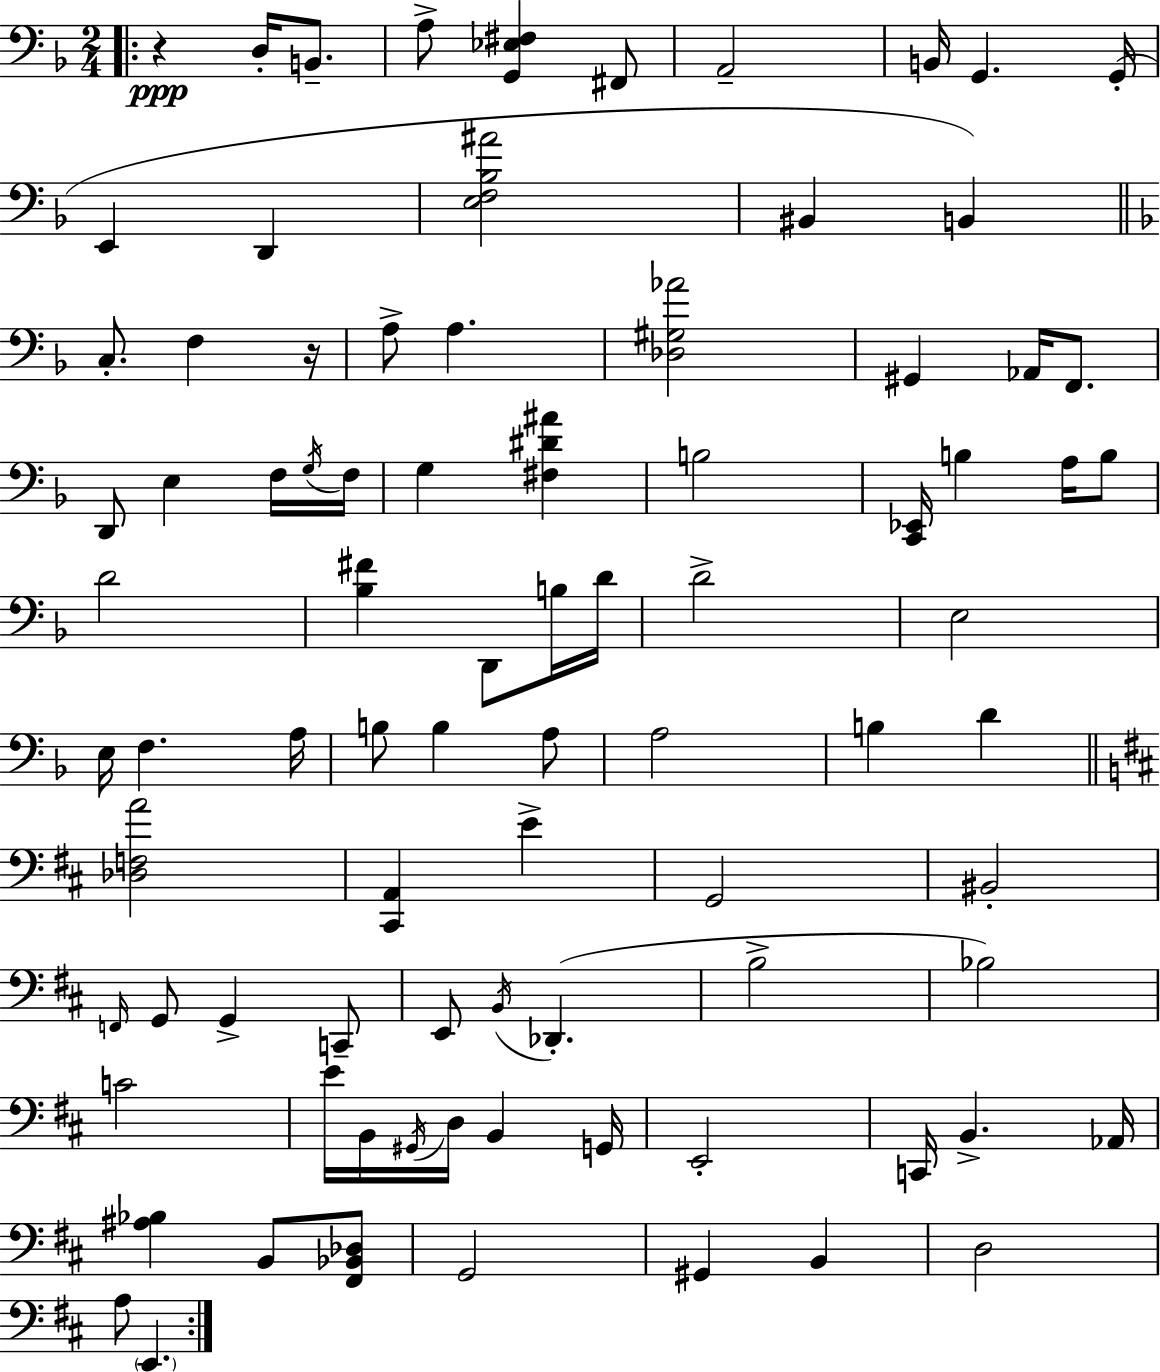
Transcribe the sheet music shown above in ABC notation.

X:1
T:
M:2/4
L:1/8
K:F clef=bass
|: !ppp!z2 .D,/2 !tenuto!=B,,3/2 | !accent!A, [G,,_E,^F,]2 ^F,, | !tenuto!A,,4 | =B,,/2 G,,3 (.G,,/2 |
E,,2 D,,2 | [E,F,B,^A]4 | ^B,,2 =B,,2) ||
K:F clef=bass
.C,3/2 F,2 z/2 | !accent!A, A,3 | [_D,^G,_A]4 | ^G,,2 _A,,/2 F,,3/2 |
D,, E,2 F,/2 {/G,/2} F,/2 | G,2 [^F,^D^A]2 | =B,4 | [C,,_E,,]/2 =B,2 A,/2 =B, |
D4 | [B,^F]2 D,, =B,/2 D/2 | !accent!D4 | E,4 |
E,/2 F,3 A,/2 | =B, =B,2 A, | A,4 | =B,2 D2 ||
K:D clef=bass
[_D,=F,A]4 | [C,,A,,]2 !accent!E2 | G,,4 | .^B,,4 |
{=F,,/2} G,, !accent!G,,2 !tenuto!=C,, | E,, {/B,,/2} (._D,,3 | !accent!B,4 | _B,4) |
=C4 | E/2 B,,/2 {/^G,,/2} D,/2 B,,2 =G,,/2 | .E,,4 | =C,,/2 !accent!B,,3 _A,,/2 |
[^A,_B,]2 =B,, [F,,_B,,_D,] | G,,4 | ^G,,2 B,,2 | D,4 |
A, E,,3 :|